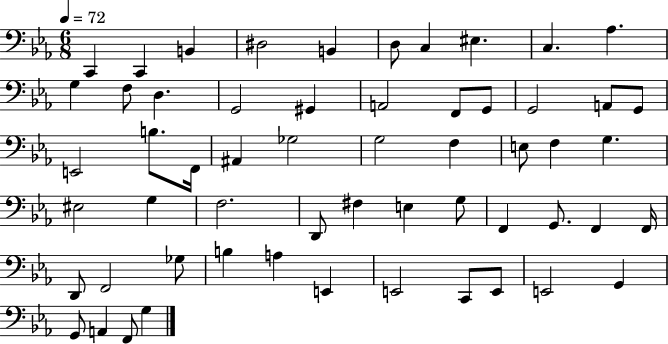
C2/q C2/q B2/q D#3/h B2/q D3/e C3/q E#3/q. C3/q. Ab3/q. G3/q F3/e D3/q. G2/h G#2/q A2/h F2/e G2/e G2/h A2/e G2/e E2/h B3/e. F2/s A#2/q Gb3/h G3/h F3/q E3/e F3/q G3/q. E#3/h G3/q F3/h. D2/e F#3/q E3/q G3/e F2/q G2/e. F2/q F2/s D2/e F2/h Gb3/e B3/q A3/q E2/q E2/h C2/e E2/e E2/h G2/q G2/e A2/q F2/e G3/q